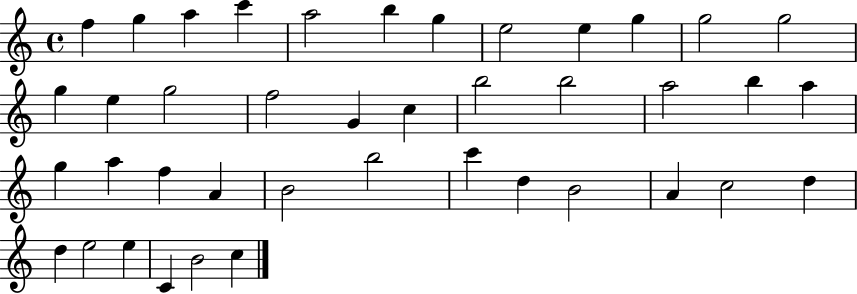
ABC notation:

X:1
T:
M:C
L:1/8
K:C
f2 g2 a2 c'2 | a4 b2 g2 | e4 e2 g2 | g4 g4 |
g2 e2 g4 | f4 G2 c2 | b4 b4 | a4 b2 a2 |
g2 a2 f2 A2 | B4 b4 | c'2 d2 B4 | A2 c4 d2 |
d2 e4 e2 | C2 B4 c2 |]